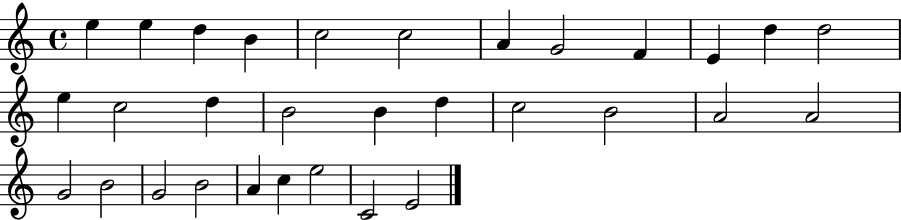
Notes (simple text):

E5/q E5/q D5/q B4/q C5/h C5/h A4/q G4/h F4/q E4/q D5/q D5/h E5/q C5/h D5/q B4/h B4/q D5/q C5/h B4/h A4/h A4/h G4/h B4/h G4/h B4/h A4/q C5/q E5/h C4/h E4/h